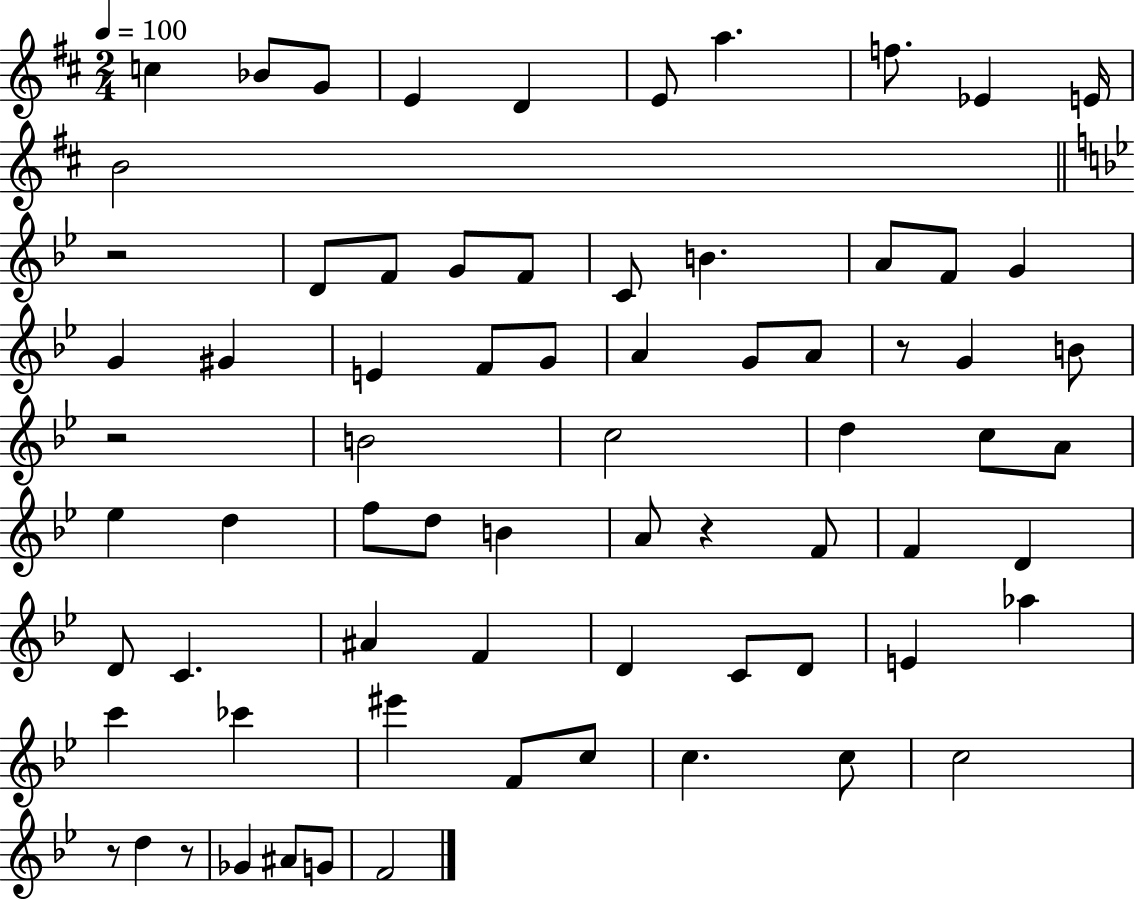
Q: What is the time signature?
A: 2/4